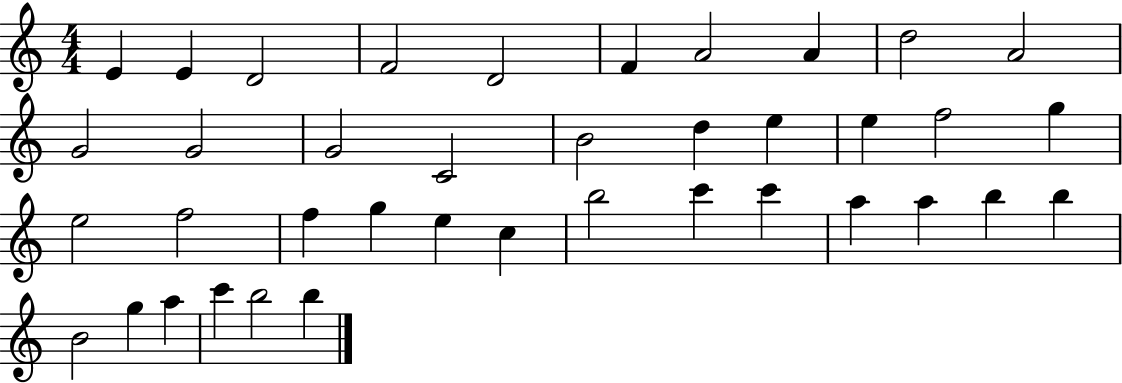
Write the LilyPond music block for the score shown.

{
  \clef treble
  \numericTimeSignature
  \time 4/4
  \key c \major
  e'4 e'4 d'2 | f'2 d'2 | f'4 a'2 a'4 | d''2 a'2 | \break g'2 g'2 | g'2 c'2 | b'2 d''4 e''4 | e''4 f''2 g''4 | \break e''2 f''2 | f''4 g''4 e''4 c''4 | b''2 c'''4 c'''4 | a''4 a''4 b''4 b''4 | \break b'2 g''4 a''4 | c'''4 b''2 b''4 | \bar "|."
}